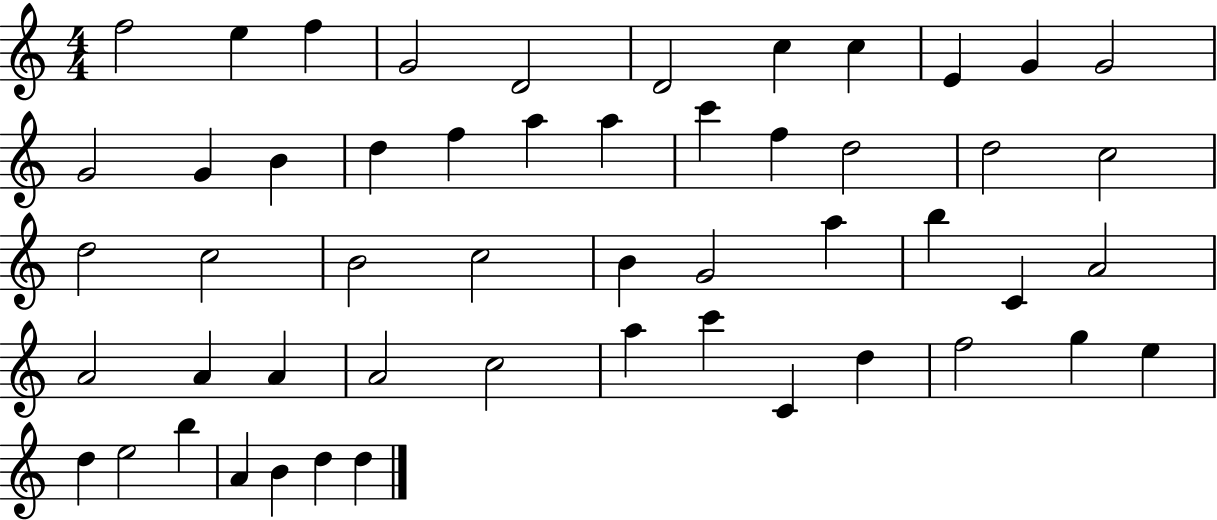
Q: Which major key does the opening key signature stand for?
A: C major